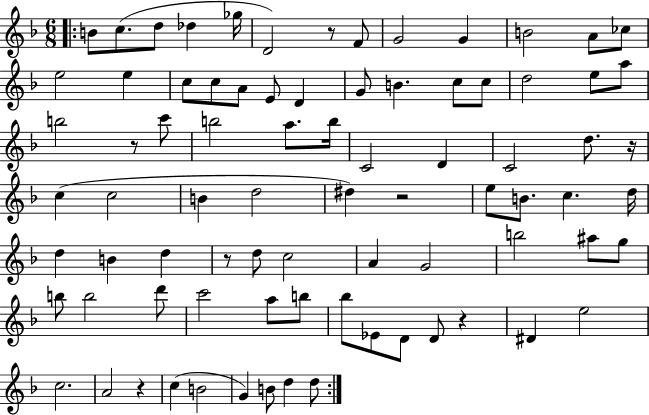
B4/e C5/e. D5/e Db5/q Gb5/s D4/h R/e F4/e G4/h G4/q B4/h A4/e Cb5/e E5/h E5/q C5/e C5/e A4/e E4/e D4/q G4/e B4/q. C5/e C5/e D5/h E5/e A5/e B5/h R/e C6/e B5/h A5/e. B5/s C4/h D4/q C4/h D5/e. R/s C5/q C5/h B4/q D5/h D#5/q R/h E5/e B4/e. C5/q. D5/s D5/q B4/q D5/q R/e D5/e C5/h A4/q G4/h B5/h A#5/e G5/e B5/e B5/h D6/e C6/h A5/e B5/e Bb5/e Eb4/e D4/e D4/e R/q D#4/q E5/h C5/h. A4/h R/q C5/q B4/h G4/q B4/e D5/q D5/e